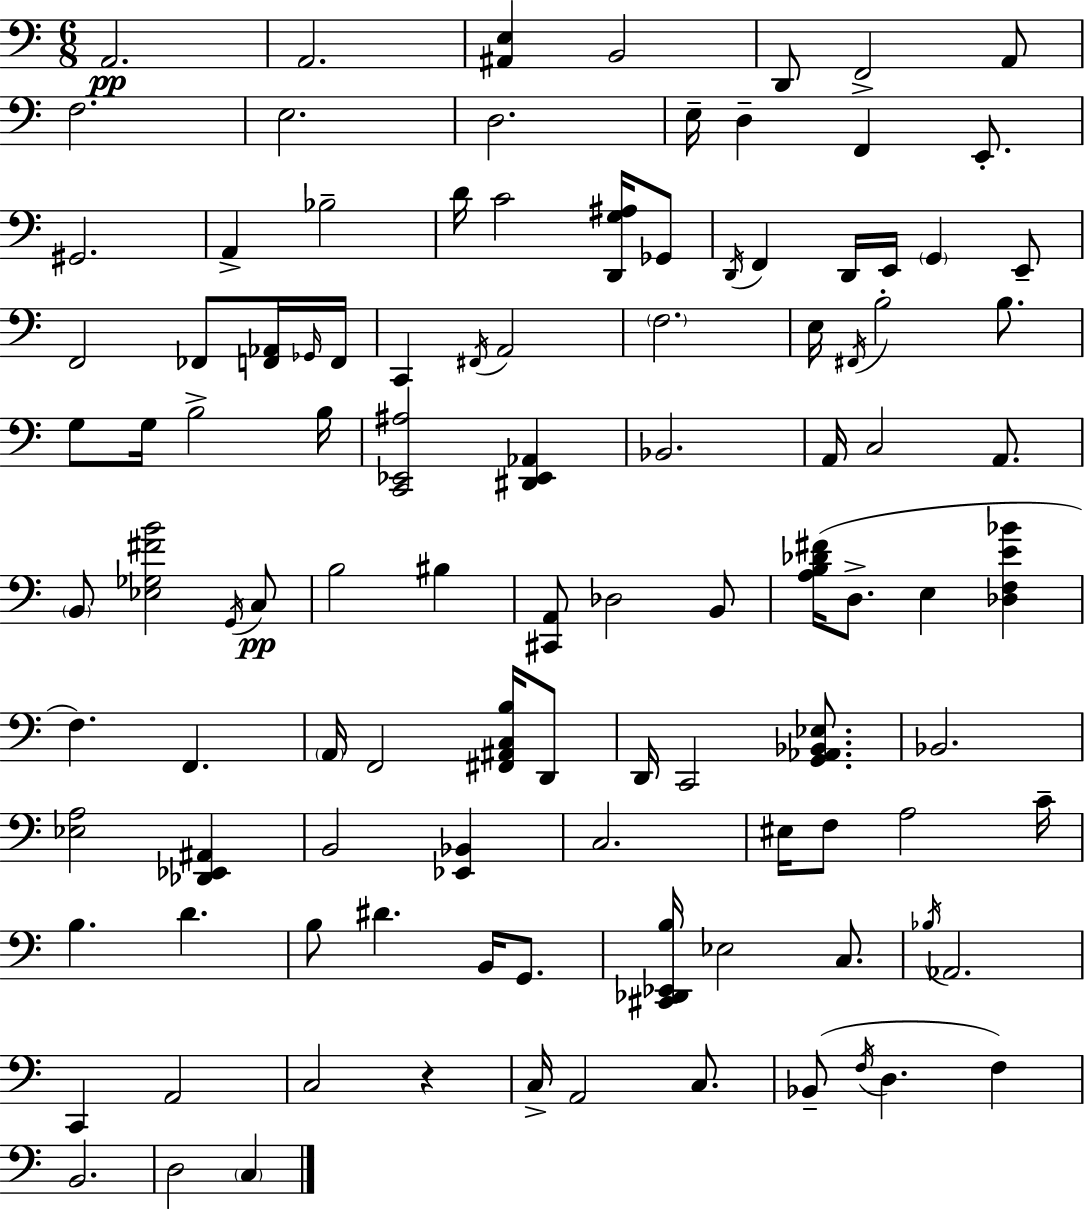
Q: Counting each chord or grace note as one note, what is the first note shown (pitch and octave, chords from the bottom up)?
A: A2